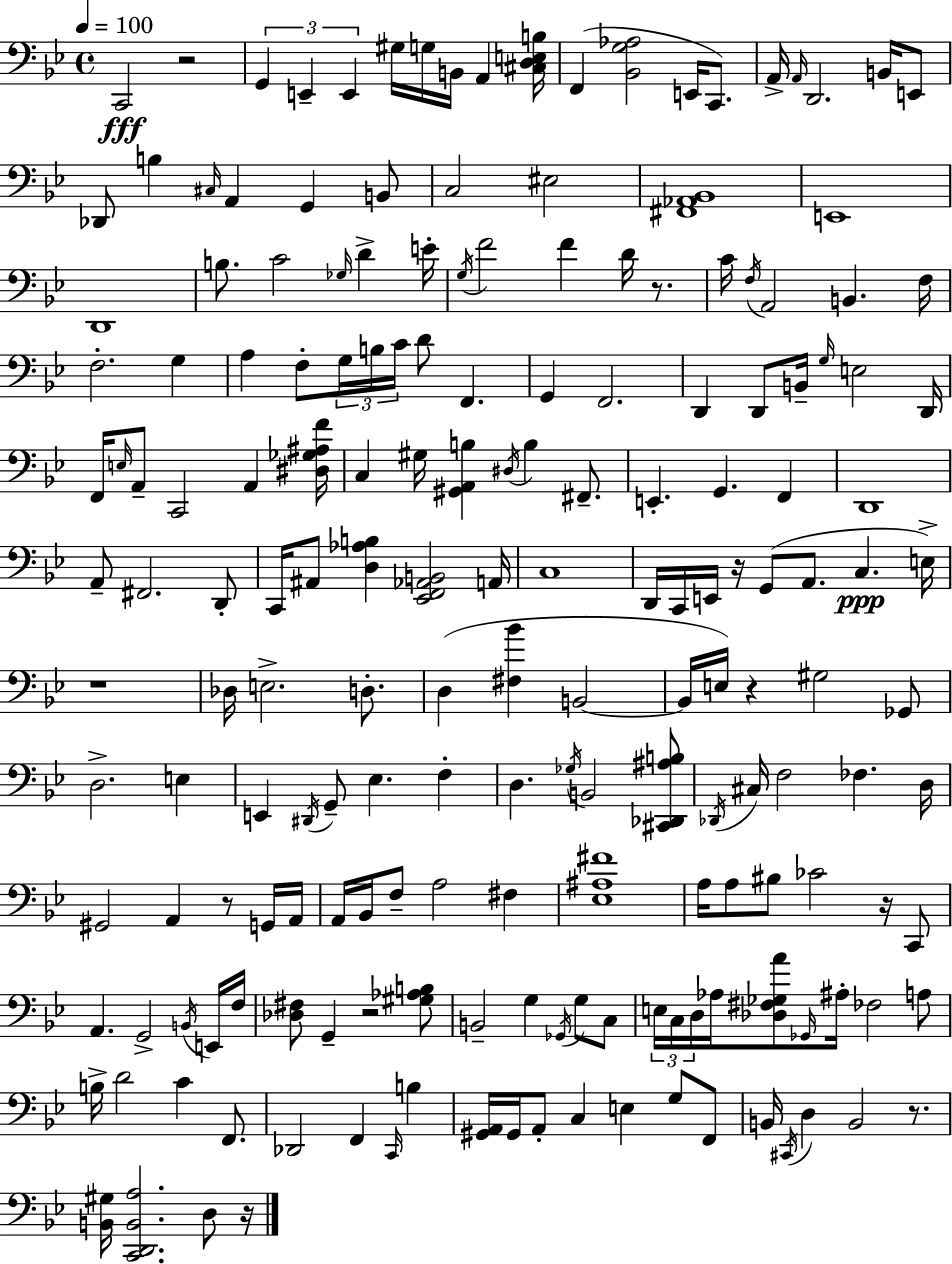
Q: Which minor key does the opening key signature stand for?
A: G minor